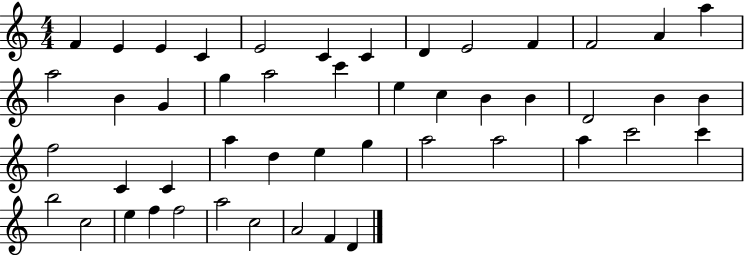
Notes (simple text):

F4/q E4/q E4/q C4/q E4/h C4/q C4/q D4/q E4/h F4/q F4/h A4/q A5/q A5/h B4/q G4/q G5/q A5/h C6/q E5/q C5/q B4/q B4/q D4/h B4/q B4/q F5/h C4/q C4/q A5/q D5/q E5/q G5/q A5/h A5/h A5/q C6/h C6/q B5/h C5/h E5/q F5/q F5/h A5/h C5/h A4/h F4/q D4/q